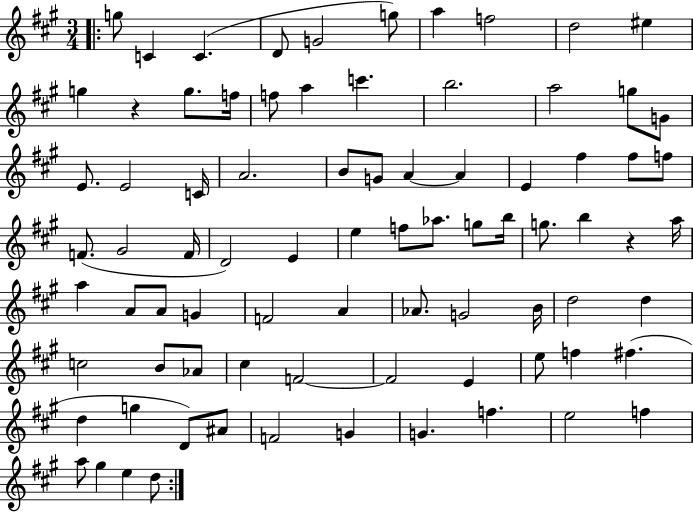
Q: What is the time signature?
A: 3/4